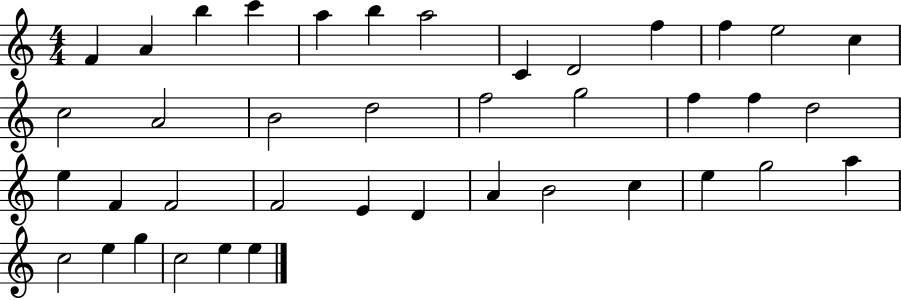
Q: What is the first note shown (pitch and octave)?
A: F4